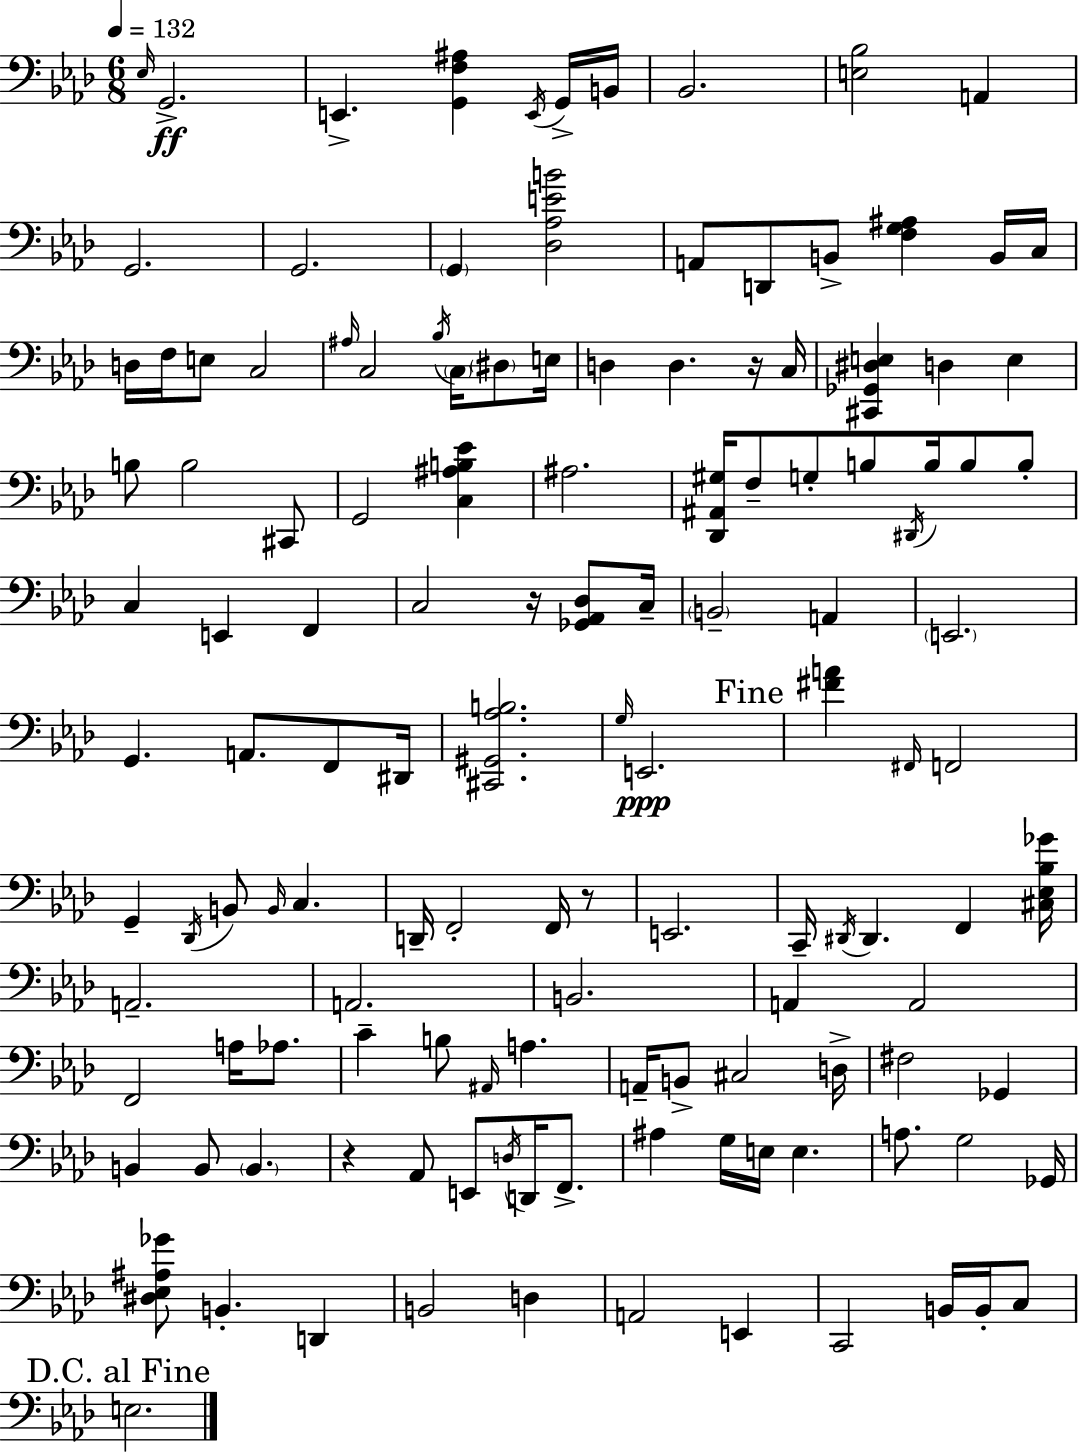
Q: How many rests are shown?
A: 4